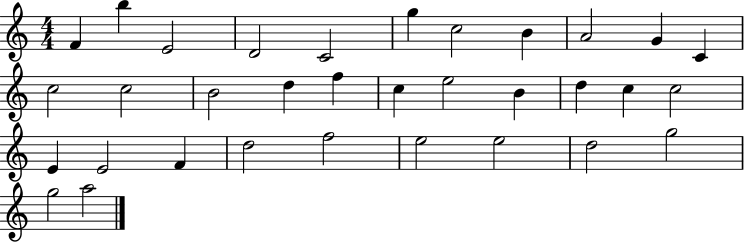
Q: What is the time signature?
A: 4/4